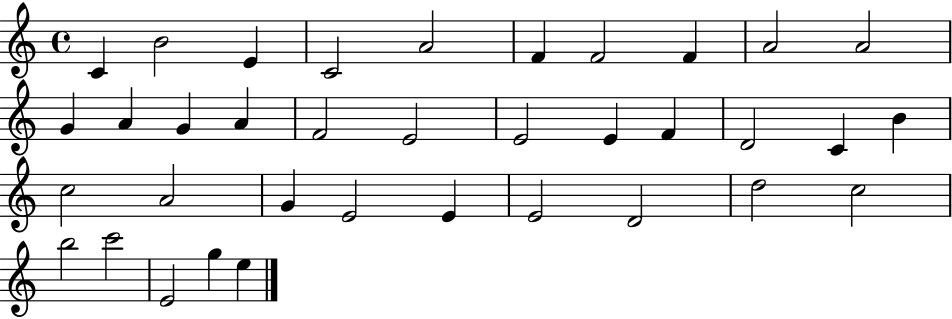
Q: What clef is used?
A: treble